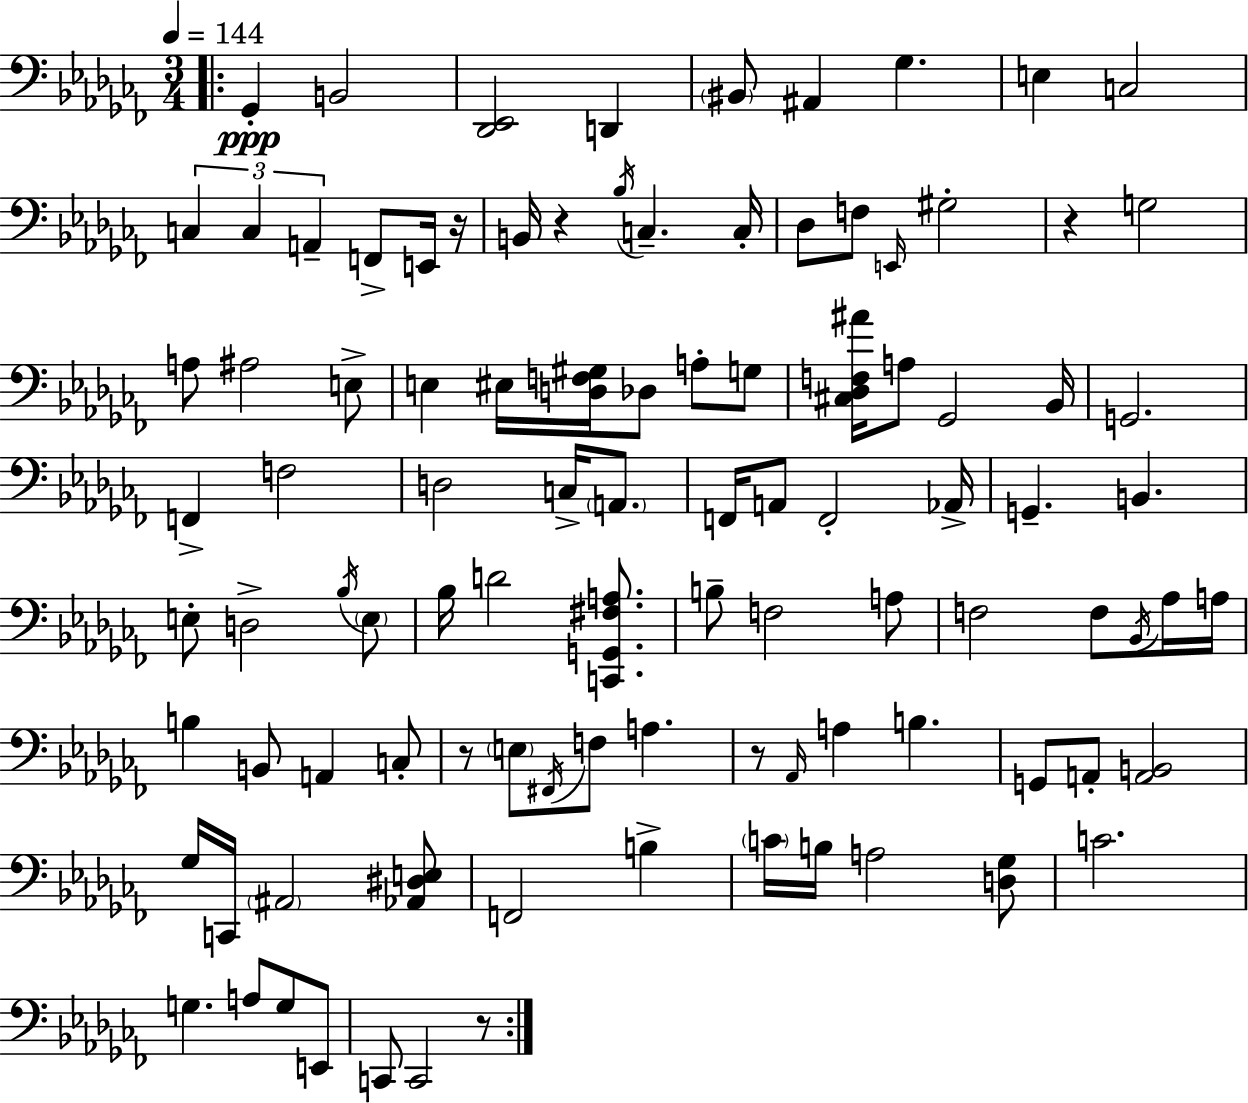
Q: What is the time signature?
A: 3/4